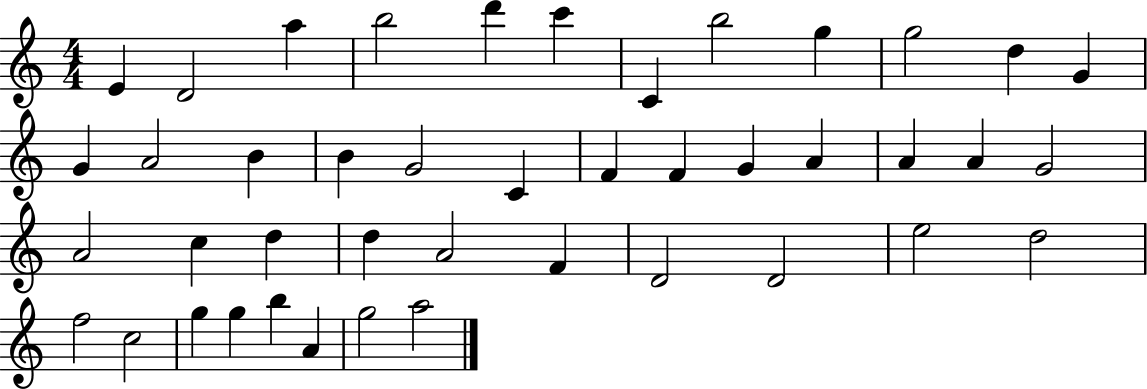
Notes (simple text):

E4/q D4/h A5/q B5/h D6/q C6/q C4/q B5/h G5/q G5/h D5/q G4/q G4/q A4/h B4/q B4/q G4/h C4/q F4/q F4/q G4/q A4/q A4/q A4/q G4/h A4/h C5/q D5/q D5/q A4/h F4/q D4/h D4/h E5/h D5/h F5/h C5/h G5/q G5/q B5/q A4/q G5/h A5/h